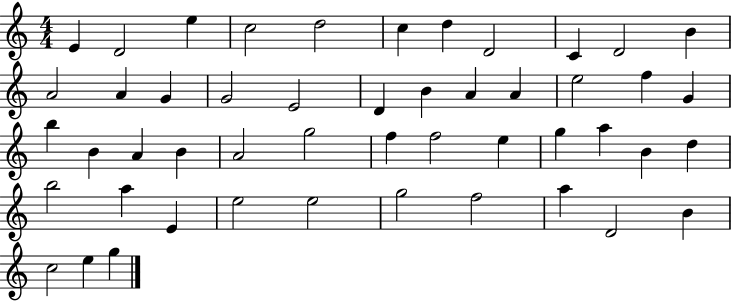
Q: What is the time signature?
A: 4/4